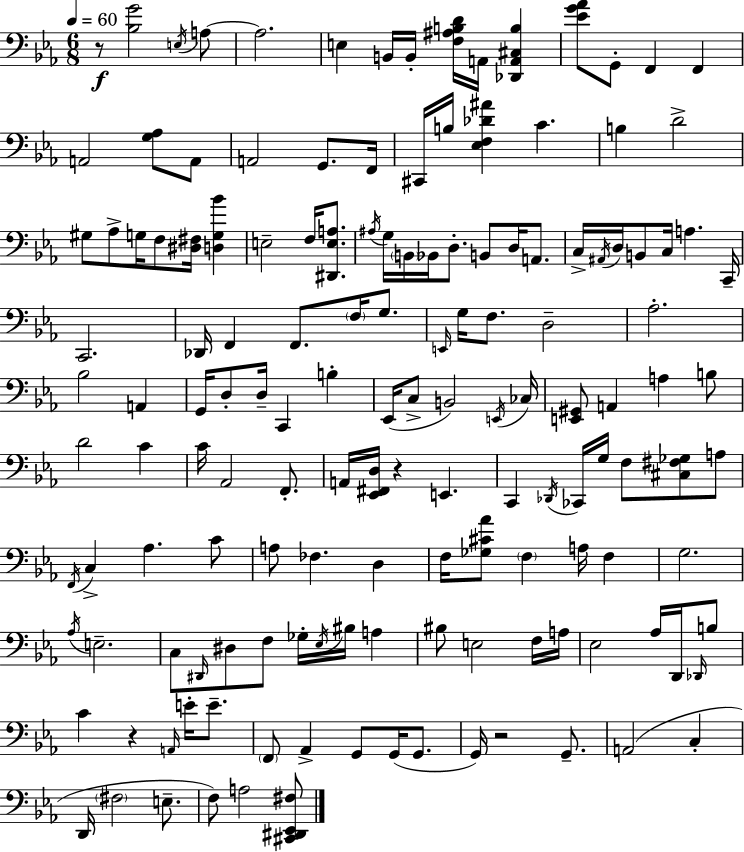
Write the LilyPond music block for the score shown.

{
  \clef bass
  \numericTimeSignature
  \time 6/8
  \key ees \major
  \tempo 4 = 60
  r8\f <bes g'>2 \acciaccatura { e16 } a8~ | a2. | e4 b,16 b,16-. <f ais b d'>16 a,16 <des, a, cis b>4 | <ees' g' aes'>8 g,8-. f,4 f,4 | \break a,2 <g aes>8 a,8 | a,2 g,8. f,16 | cis,16 b16 <ees f des' ais'>4 c'4. | b4 d'2-> | \break gis8 aes8-> g16 f8 <dis fis>16 <d g bes'>4 | e2-- f16 <dis, e a>8. | \acciaccatura { ais16 } g16 \parenthesize b,16 bes,16 d8.-. b,8 d16 a,8. | c16-> \acciaccatura { ais,16 } d16 b,8 c16 a4. c,16-- | \break c,2. | des,16 f,4 f,8. \parenthesize f16 g8. | \grace { e,16 } g16 f8. d2-- | aes2.-. | \break bes2 a,4 | g,16 d8-. d16-- c,4 b4-. | ees,16( c8-> b,2) \acciaccatura { e,16 } ces16 | <e, gis,>8 a,4 a4 b8 | \break d'2 c'4 | c'16 aes,2 f,8.-. | a,16 <ees, fis, d>16 r4 e,4. | c,4 \acciaccatura { des,16 } ces,16 g16 f8 <cis fis ges>8 a8 | \break \acciaccatura { f,16 } c4-> aes4. c'8 | a8 fes4. d4 | f16 <ges cis' aes'>8 \parenthesize f4 a16 f4 | g2. | \break \acciaccatura { aes16 } e2.-- | c8 \grace { dis,16 } dis8 f8 ges16-. \acciaccatura { ees16 } bis16 a4 | bis8 e2 f16 a16 | ees2 aes16 d,16 \grace { des,16 } b8 | \break c'4 r4 \grace { a,16 } e'16-. e'8.-- | \parenthesize f,8 aes,4-> g,8 g,16( g,8. | g,16) r2 g,8.-- | a,2( c4-. | \break d,16 \parenthesize fis2 e8.-- | f8) a2 <cis, dis, ees, fis>8 | \bar "|."
}